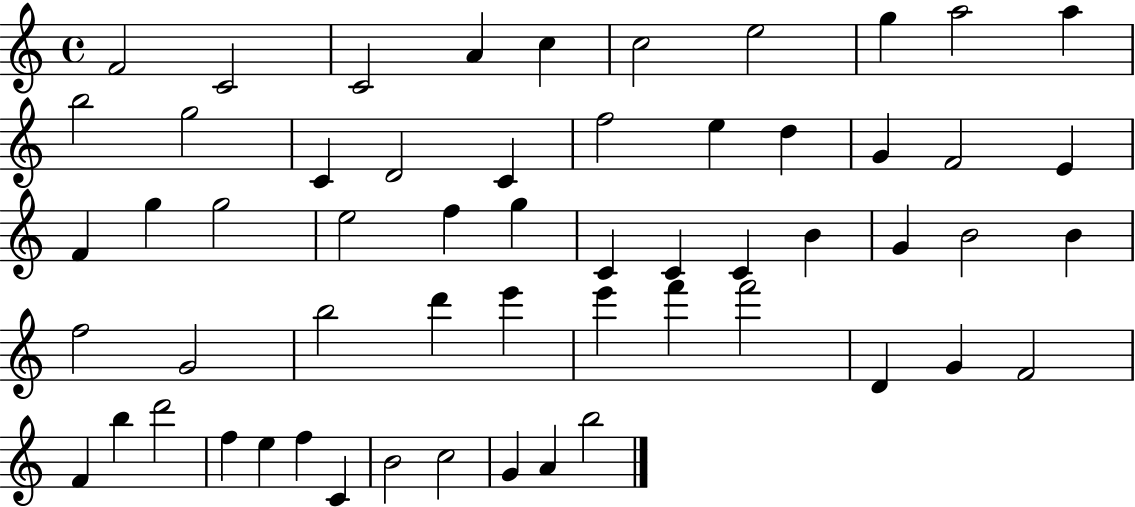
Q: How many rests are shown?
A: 0